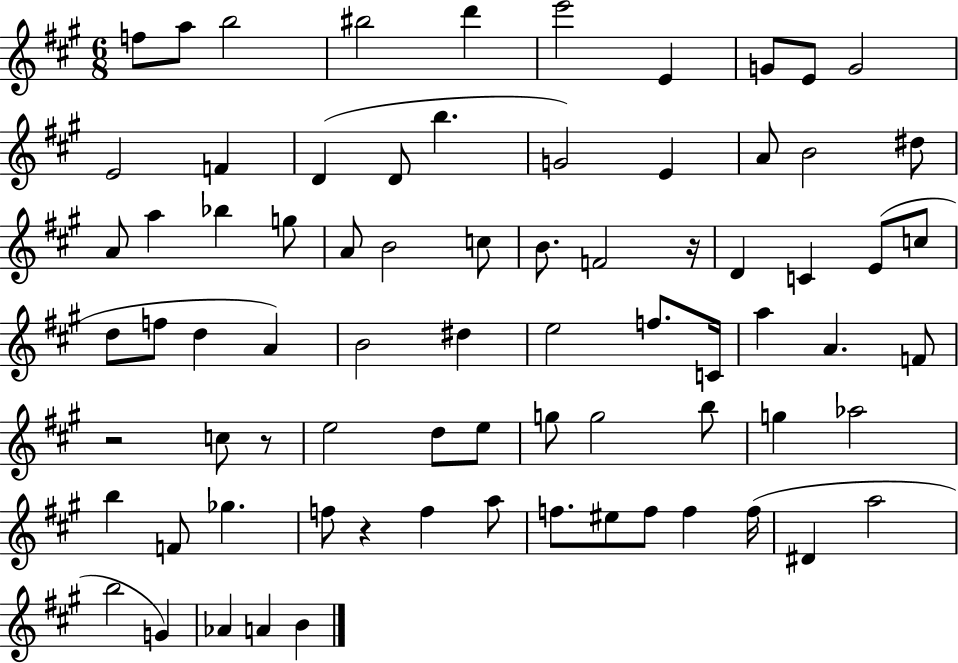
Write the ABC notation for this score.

X:1
T:
M:6/8
L:1/8
K:A
=f a b4 | ^b4 d'2 | e'4 E2 | =G E =G4 |
E4 =F2 | (D2 D b3 | =G4) E2 | A B4 ^d |
A a2 _b2 =g | A B4 =c | B3/2 =F4 z/2 | D2 =C2 (E =c |
d =f d2 A2) | B4 ^d2 | e4 =f3/2 =C/2 | a2 A3 =F |
z4 =c z | e4 d e | =g =g4 b | =g2 _a4 |
b2 =F _g3 | =f z2 =f2 a | =f3/2 ^e =f =f2 (=f/2 | ^D2 a4 |
b4 =G2) | _A2 =A2 B2 |]